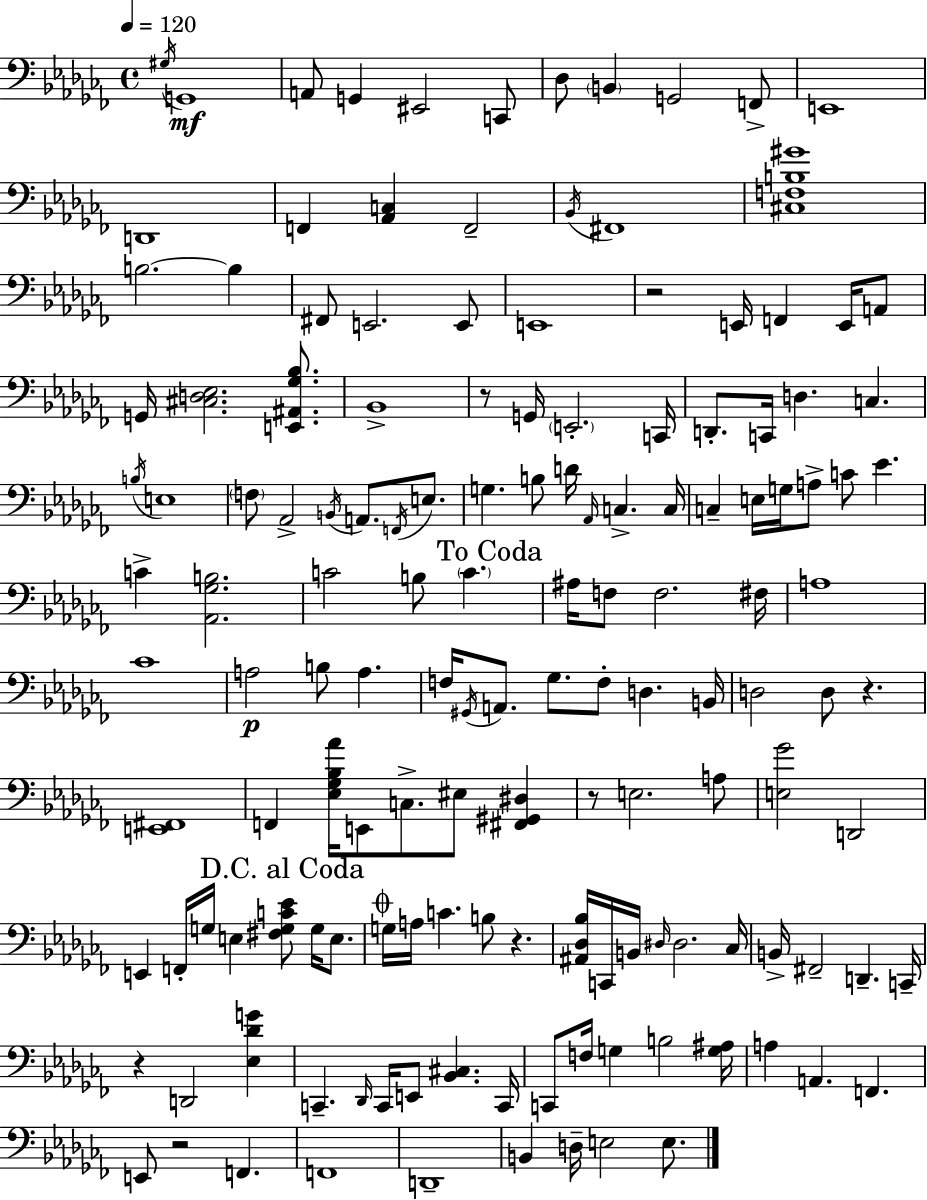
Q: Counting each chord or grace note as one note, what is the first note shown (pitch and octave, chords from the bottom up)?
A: G#3